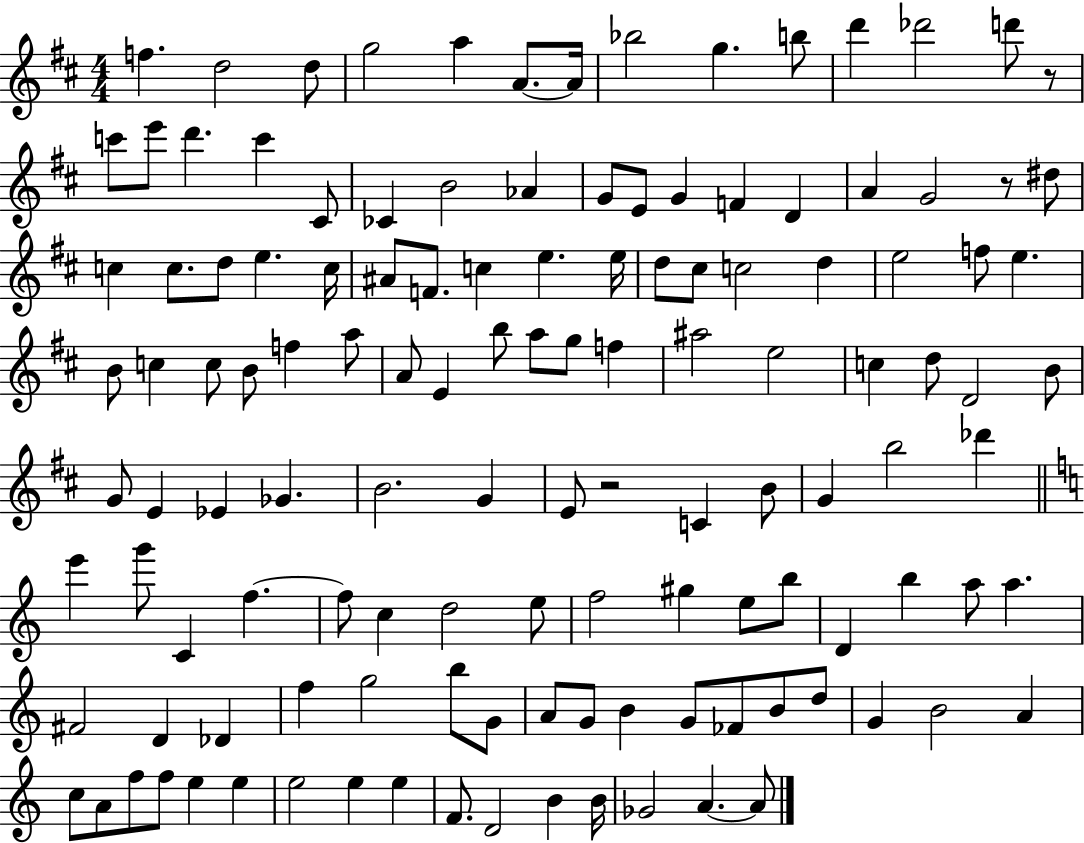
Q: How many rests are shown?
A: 3